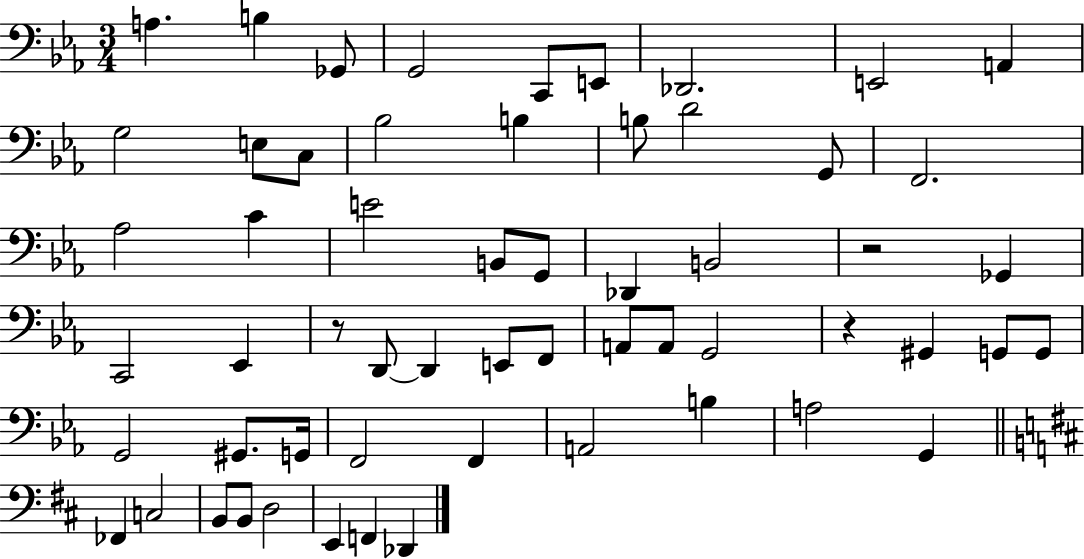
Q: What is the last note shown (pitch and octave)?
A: Db2